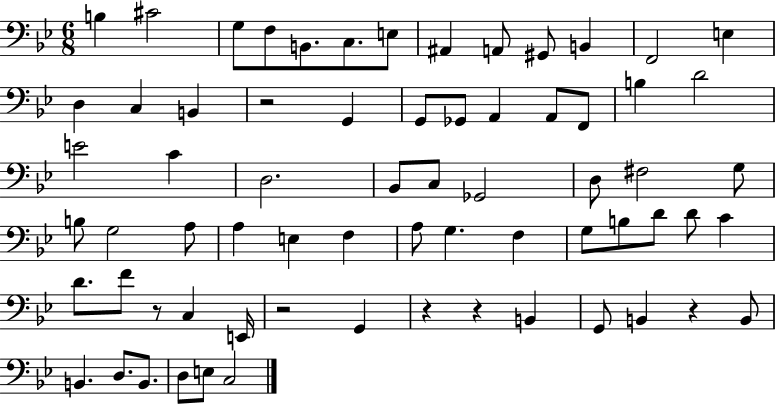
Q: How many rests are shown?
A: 6